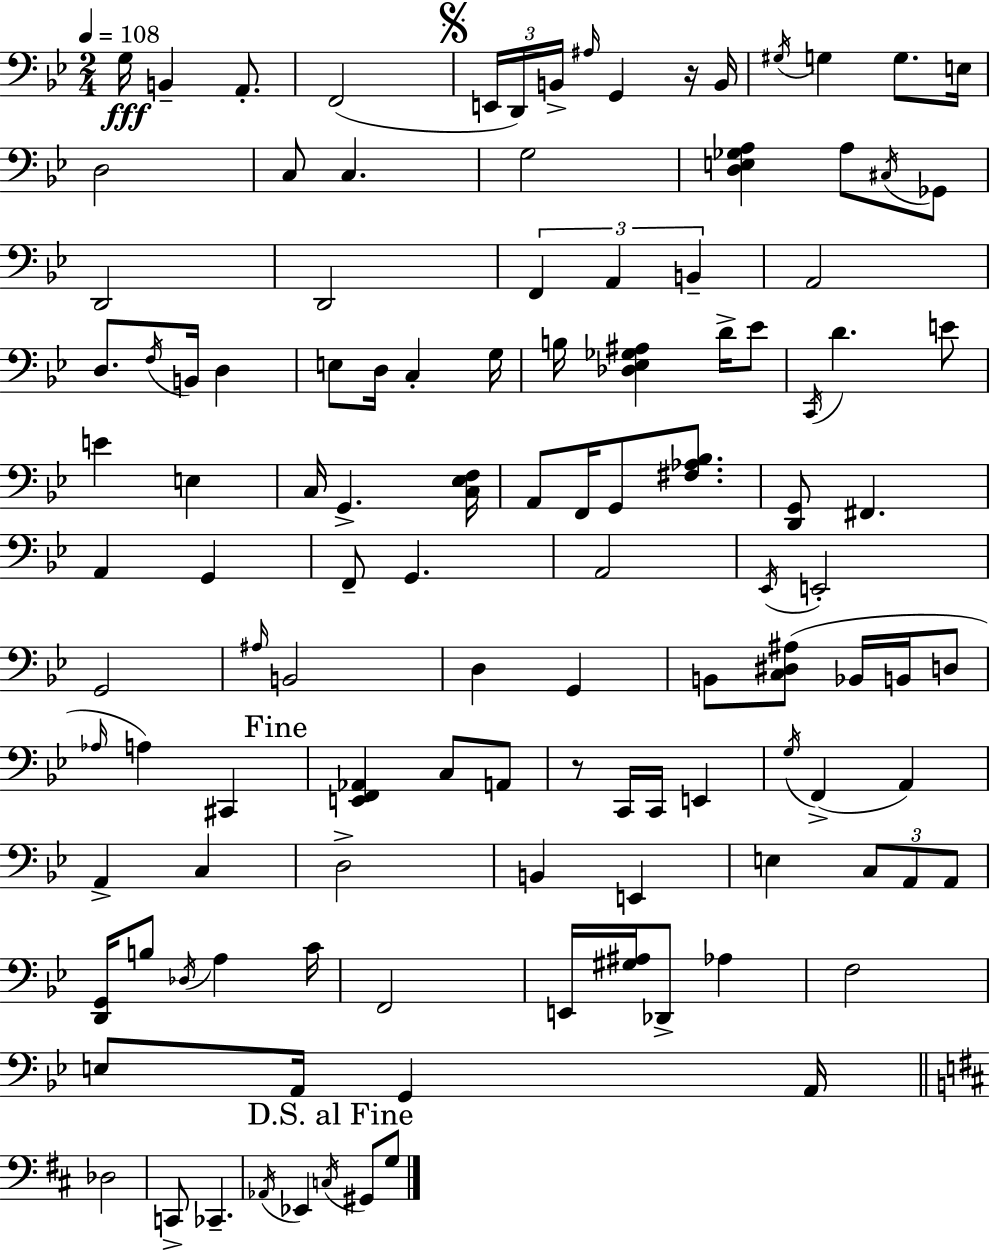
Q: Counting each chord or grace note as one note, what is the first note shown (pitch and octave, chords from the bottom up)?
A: G3